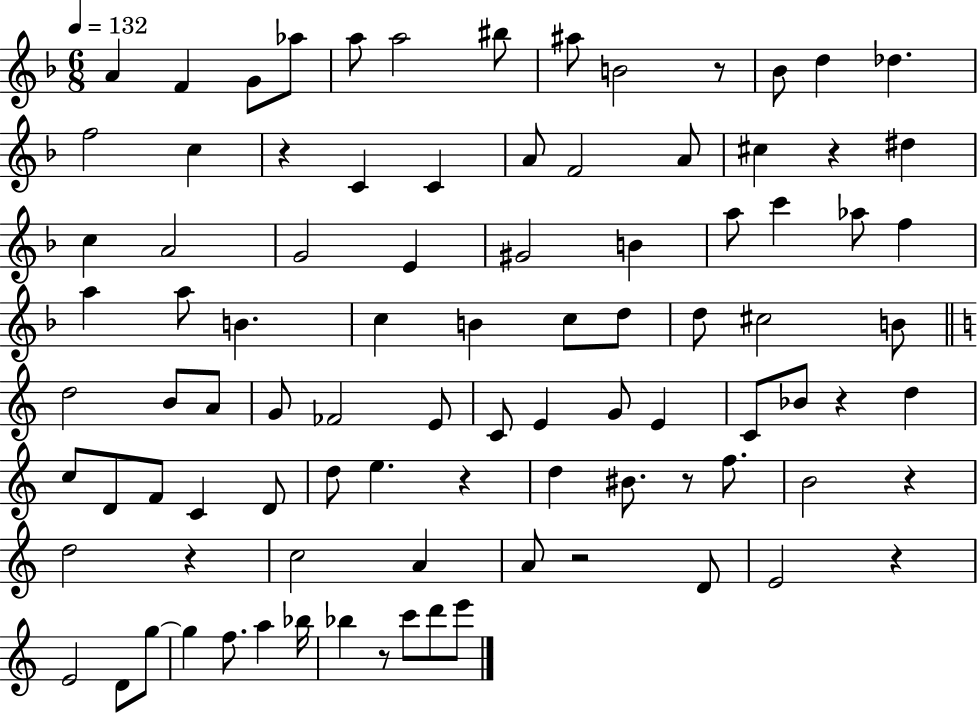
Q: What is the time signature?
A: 6/8